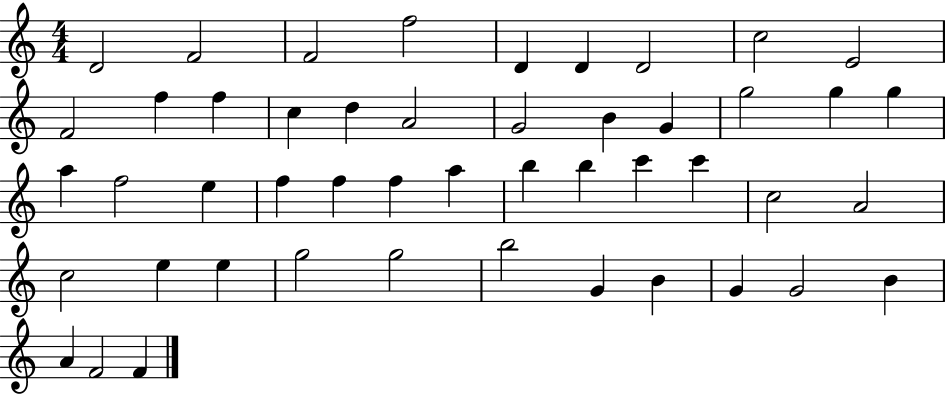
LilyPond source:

{
  \clef treble
  \numericTimeSignature
  \time 4/4
  \key c \major
  d'2 f'2 | f'2 f''2 | d'4 d'4 d'2 | c''2 e'2 | \break f'2 f''4 f''4 | c''4 d''4 a'2 | g'2 b'4 g'4 | g''2 g''4 g''4 | \break a''4 f''2 e''4 | f''4 f''4 f''4 a''4 | b''4 b''4 c'''4 c'''4 | c''2 a'2 | \break c''2 e''4 e''4 | g''2 g''2 | b''2 g'4 b'4 | g'4 g'2 b'4 | \break a'4 f'2 f'4 | \bar "|."
}